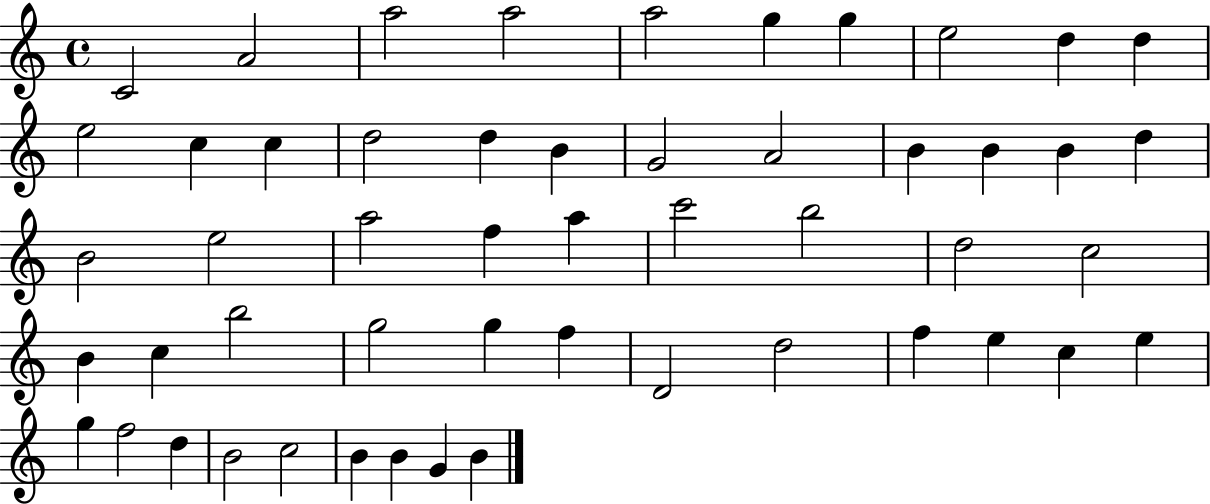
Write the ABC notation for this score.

X:1
T:
M:C
L:1/8
K:C
C4 A4 | a4 a4 | a4 g2 g2 | e4 d2 d2 |
e4 c2 c2 | d4 d2 B2 | G4 A4 | B2 B2 B2 d2 |
B4 e4 | a4 f2 a2 | c'4 b4 | d4 c4 |
B2 c2 b4 | g4 g2 f2 | D4 d4 | f2 e2 c2 e2 |
g2 f4 d2 | B4 c4 | B2 B2 G2 B2 |]